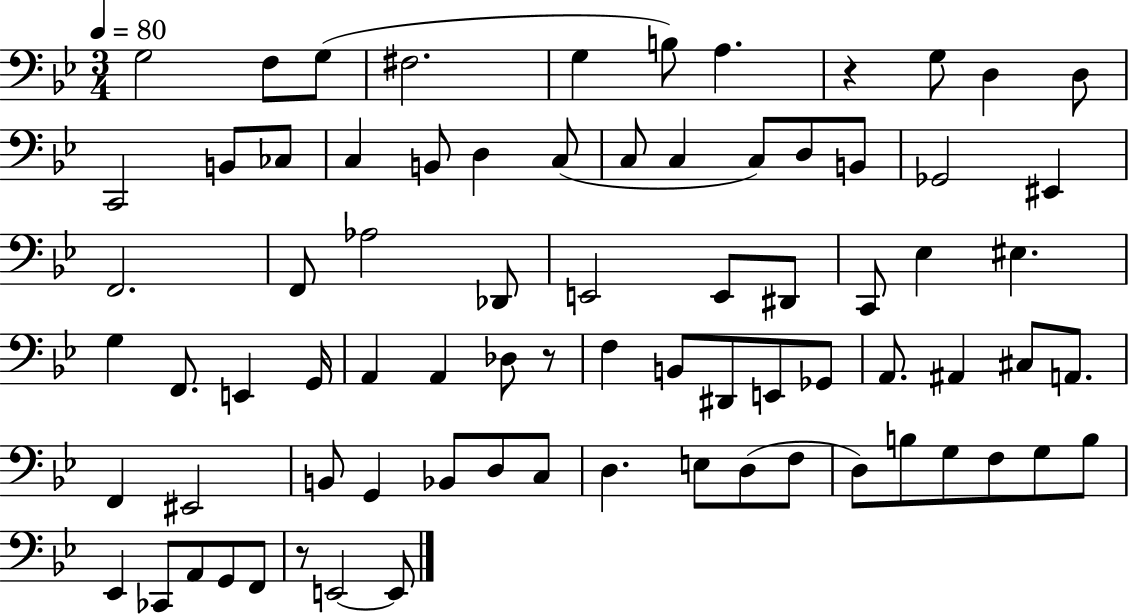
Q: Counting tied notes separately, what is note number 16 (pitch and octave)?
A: D3